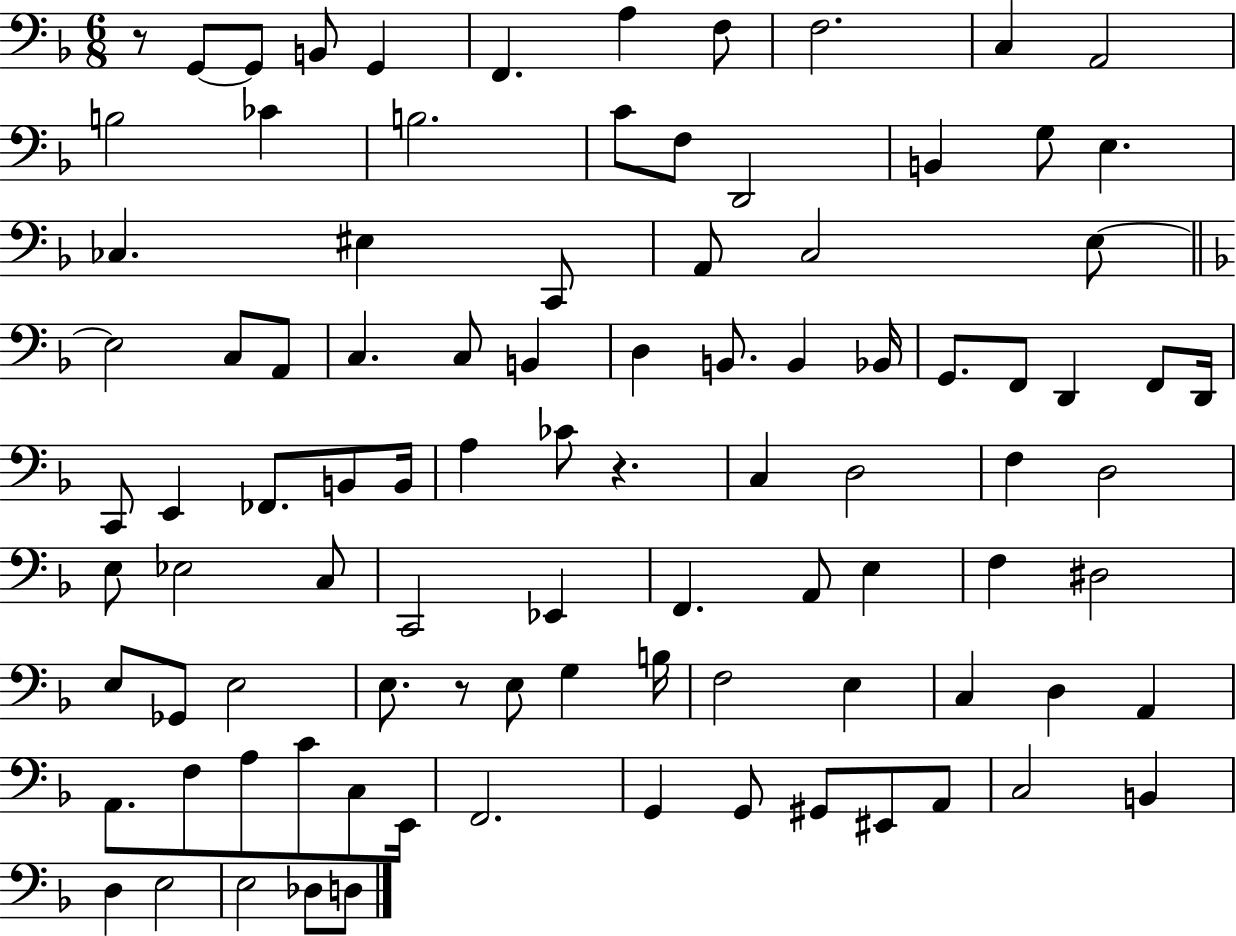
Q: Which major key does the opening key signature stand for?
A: F major